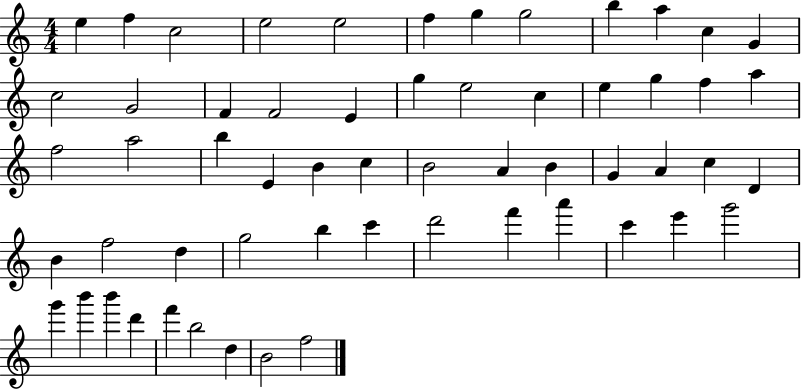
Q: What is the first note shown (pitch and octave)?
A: E5